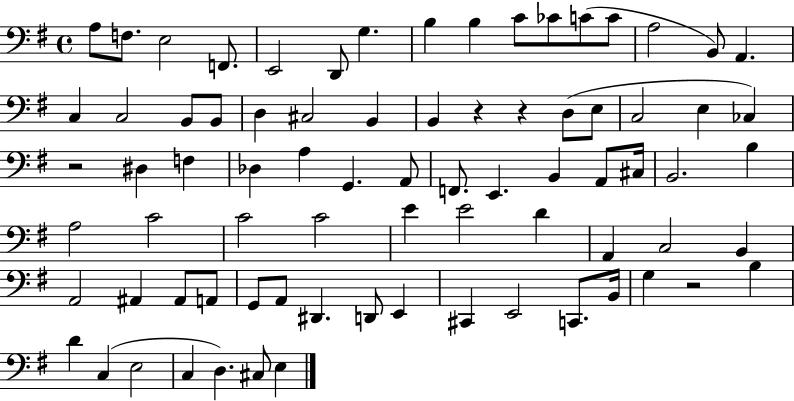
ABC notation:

X:1
T:
M:C
L:1/8
K:G clef=bass
A, =F,3/2 E,4 =F,,3/2 | E,,4 D,, G,3 | B,2 B,2 C _C (=C =C | A,4 B,,) A,,3 |
C,2 C,4 B,, B,, | D,2 ^C,4 B,,2 | B,,2 z2 z2 (D, E, | C,4 E,2 _C,2) |
z4 ^D,2 =F,2 | _D,2 A,2 G,,3 A,, | =F,,3/2 E,,3 B,,2 A,, ^C,/2 | B,,6 B,2 |
A,4 C4 | C4 C4 | E2 E4 D2 | A,,2 C,4 B,,2 |
A,,4 ^A,,2 ^A,, =A,, | G,, A,, ^D,,3 =D,, E,,2 | ^C,,2 E,,4 =C,,3/2 B,,/2 | G,2 z4 B,2 |
D2 (C,2 E,4 | C,2 D,3) ^C, E,2 |]